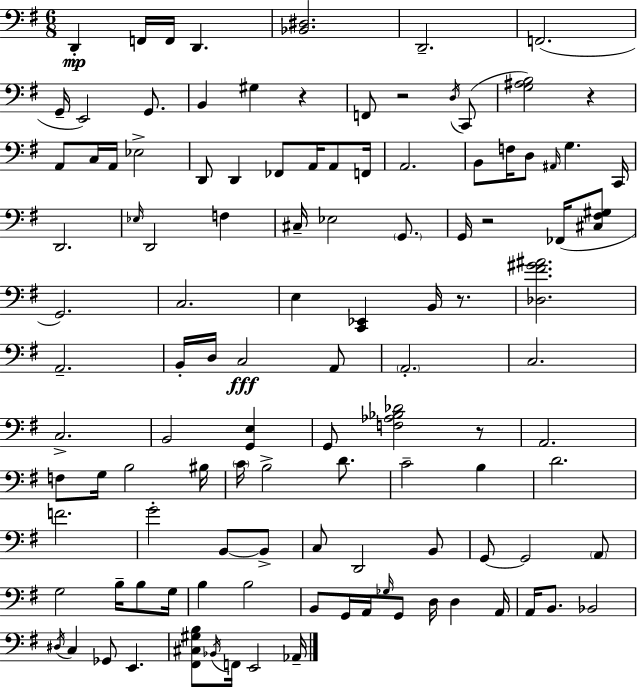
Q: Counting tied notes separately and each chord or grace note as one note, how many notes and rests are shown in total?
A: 114